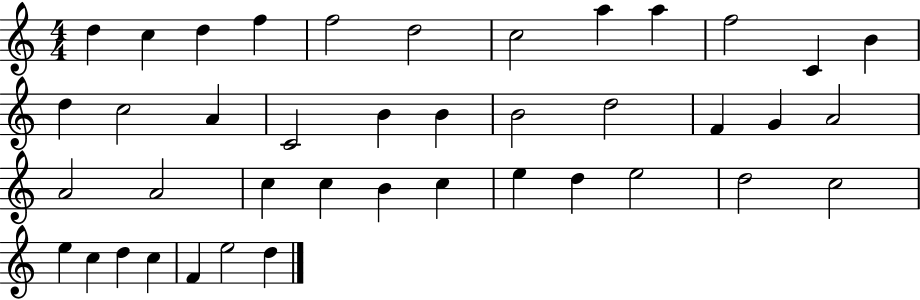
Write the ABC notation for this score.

X:1
T:
M:4/4
L:1/8
K:C
d2 c2 d2 f2 | f4 d4 | c4 a2 a2 | f4 C2 B2 |
d2 c4 A2 | C4 B2 B2 | B4 d4 | F2 G2 A4 |
A4 A4 | c2 c2 B2 c2 | e2 d2 e4 | d4 c4 |
e2 c2 d2 c2 | F2 e4 d2 |]